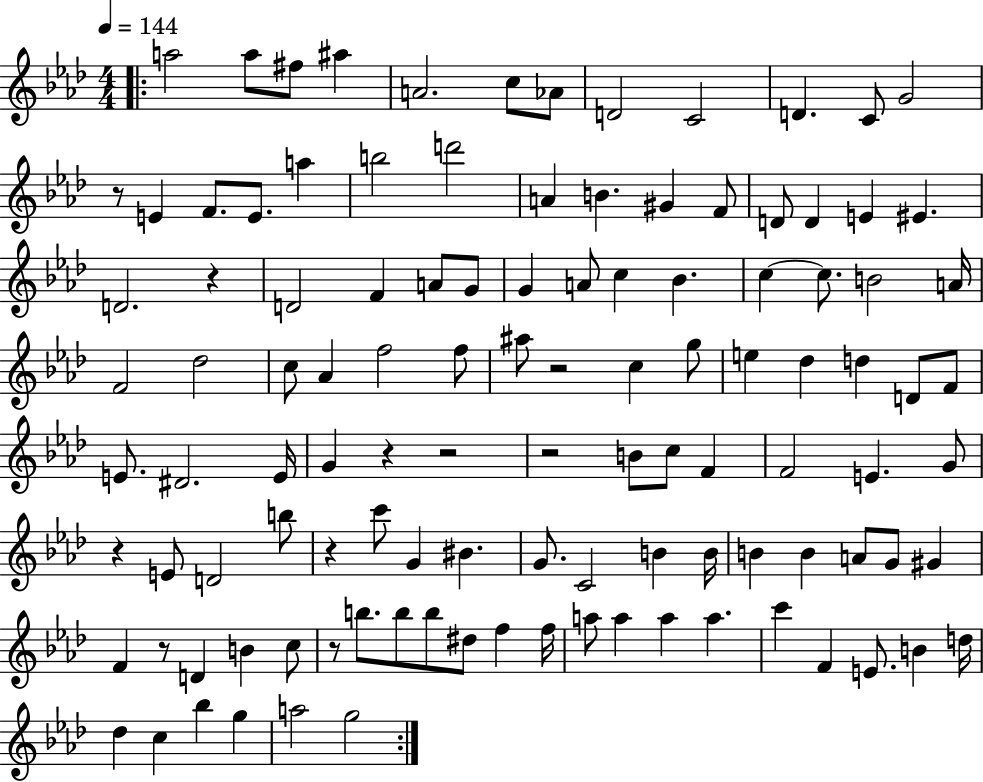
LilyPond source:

{
  \clef treble
  \numericTimeSignature
  \time 4/4
  \key aes \major
  \tempo 4 = 144
  \repeat volta 2 { \bar ".|:" a''2 a''8 fis''8 ais''4 | a'2. c''8 aes'8 | d'2 c'2 | d'4. c'8 g'2 | \break r8 e'4 f'8. e'8. a''4 | b''2 d'''2 | a'4 b'4. gis'4 f'8 | d'8 d'4 e'4 eis'4. | \break d'2. r4 | d'2 f'4 a'8 g'8 | g'4 a'8 c''4 bes'4. | c''4~ c''8. b'2 a'16 | \break f'2 des''2 | c''8 aes'4 f''2 f''8 | ais''8 r2 c''4 g''8 | e''4 des''4 d''4 d'8 f'8 | \break e'8. dis'2. e'16 | g'4 r4 r2 | r2 b'8 c''8 f'4 | f'2 e'4. g'8 | \break r4 e'8 d'2 b''8 | r4 c'''8 g'4 bis'4. | g'8. c'2 b'4 b'16 | b'4 b'4 a'8 g'8 gis'4 | \break f'4 r8 d'4 b'4 c''8 | r8 b''8. b''8 b''8 dis''8 f''4 f''16 | a''8 a''4 a''4 a''4. | c'''4 f'4 e'8. b'4 d''16 | \break des''4 c''4 bes''4 g''4 | a''2 g''2 | }
}